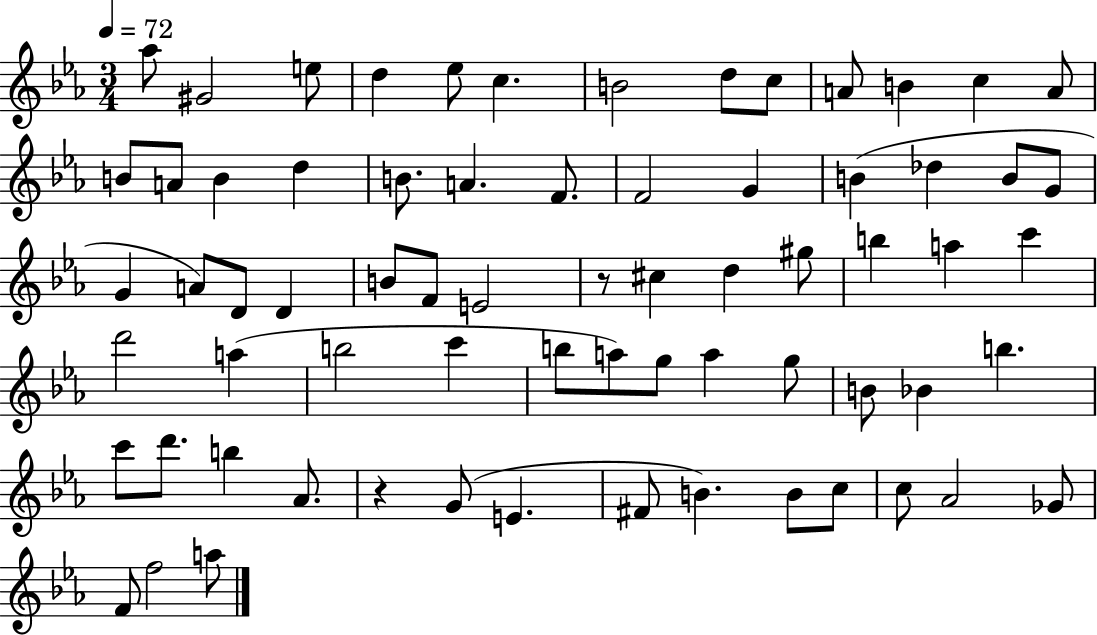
{
  \clef treble
  \numericTimeSignature
  \time 3/4
  \key ees \major
  \tempo 4 = 72
  aes''8 gis'2 e''8 | d''4 ees''8 c''4. | b'2 d''8 c''8 | a'8 b'4 c''4 a'8 | \break b'8 a'8 b'4 d''4 | b'8. a'4. f'8. | f'2 g'4 | b'4( des''4 b'8 g'8 | \break g'4 a'8) d'8 d'4 | b'8 f'8 e'2 | r8 cis''4 d''4 gis''8 | b''4 a''4 c'''4 | \break d'''2 a''4( | b''2 c'''4 | b''8 a''8) g''8 a''4 g''8 | b'8 bes'4 b''4. | \break c'''8 d'''8. b''4 aes'8. | r4 g'8( e'4. | fis'8 b'4.) b'8 c''8 | c''8 aes'2 ges'8 | \break f'8 f''2 a''8 | \bar "|."
}